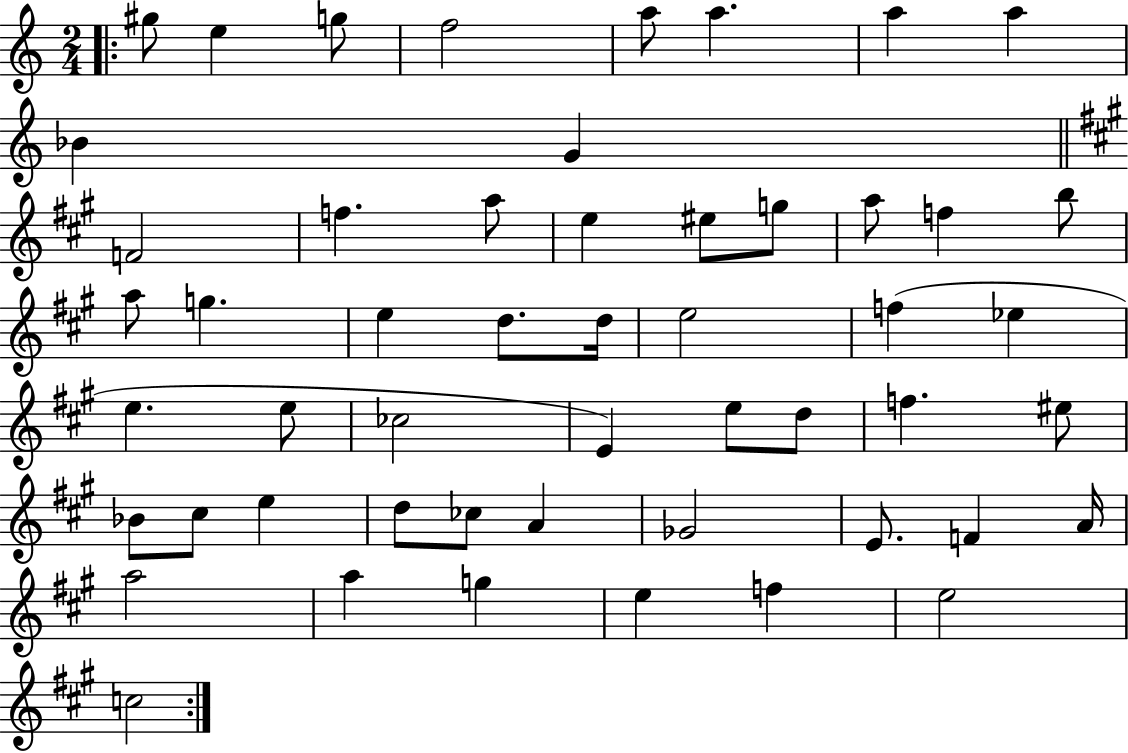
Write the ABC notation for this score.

X:1
T:
M:2/4
L:1/8
K:C
|: ^g e2 =g | f4 | a a3 | a2 a2 |
_B2 G2 ||
K:A
=F4 | =f3 a | e2 ^e =g | a =f2 b |
a =g3 | e2 d3/2 d/2 | e4 | (=f2 _e2 |
e3 e | _c4 | E2) e d | =f3 ^e |
_B c e2 | d _c A2 | _G4 | E3/2 =F2 A/2 |
a4 | a2 =g2 | e2 =f2 | e4 |
=c4 :|